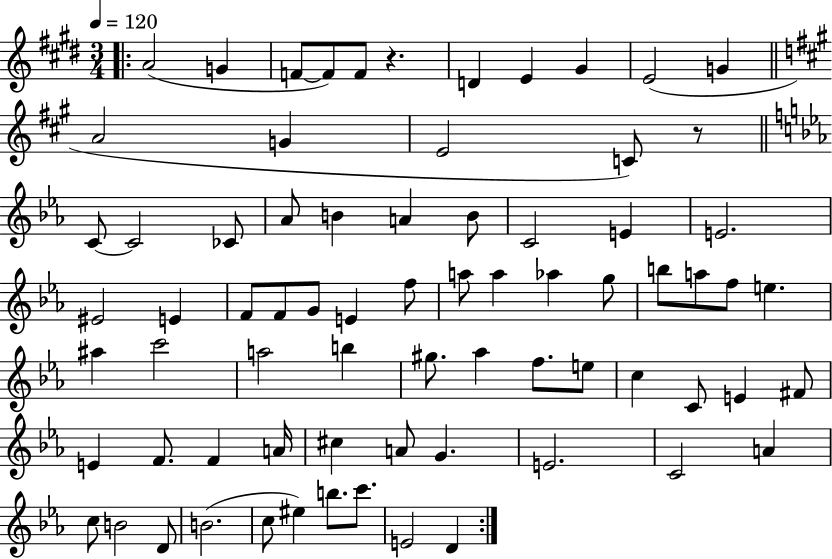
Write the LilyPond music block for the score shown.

{
  \clef treble
  \numericTimeSignature
  \time 3/4
  \key e \major
  \tempo 4 = 120
  \repeat volta 2 { \bar ".|:" a'2( g'4 | f'8~ f'8) f'8 r4. | d'4 e'4 gis'4 | e'2( g'4 | \break \bar "||" \break \key a \major a'2 g'4 | e'2 c'8) r8 | \bar "||" \break \key ees \major c'8~ c'2 ces'8 | aes'8 b'4 a'4 b'8 | c'2 e'4 | e'2. | \break eis'2 e'4 | f'8 f'8 g'8 e'4 f''8 | a''8 a''4 aes''4 g''8 | b''8 a''8 f''8 e''4. | \break ais''4 c'''2 | a''2 b''4 | gis''8. aes''4 f''8. e''8 | c''4 c'8 e'4 fis'8 | \break e'4 f'8. f'4 a'16 | cis''4 a'8 g'4. | e'2. | c'2 a'4 | \break c''8 b'2 d'8 | b'2.( | c''8 eis''4) b''8. c'''8. | e'2 d'4 | \break }
}